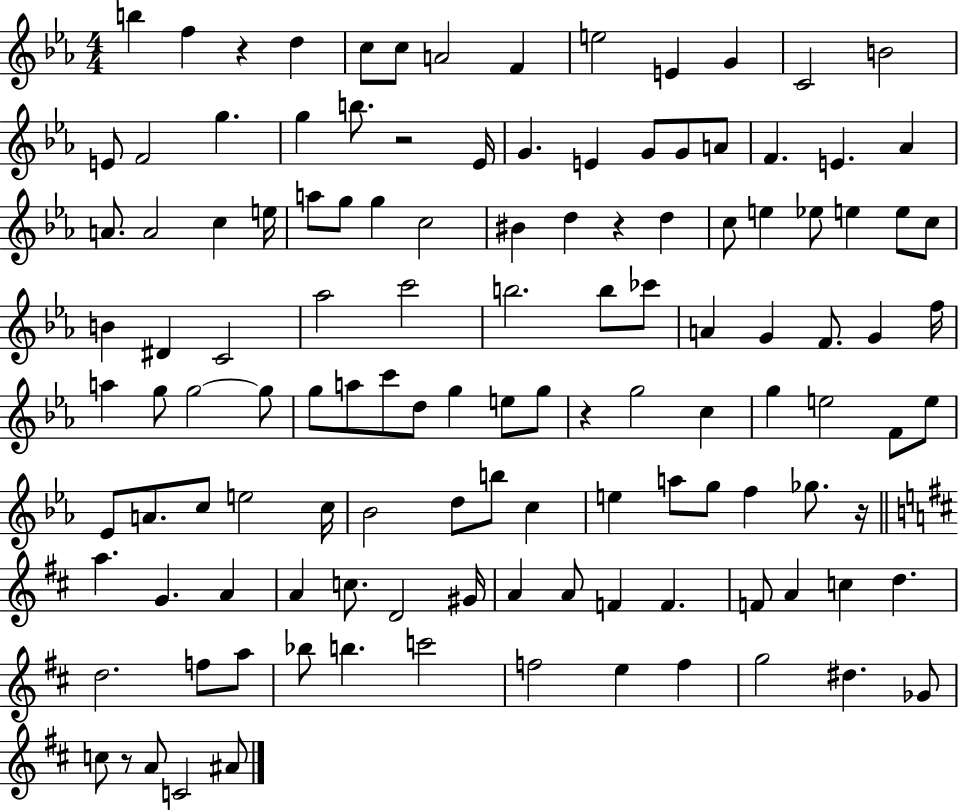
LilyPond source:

{
  \clef treble
  \numericTimeSignature
  \time 4/4
  \key ees \major
  b''4 f''4 r4 d''4 | c''8 c''8 a'2 f'4 | e''2 e'4 g'4 | c'2 b'2 | \break e'8 f'2 g''4. | g''4 b''8. r2 ees'16 | g'4. e'4 g'8 g'8 a'8 | f'4. e'4. aes'4 | \break a'8. a'2 c''4 e''16 | a''8 g''8 g''4 c''2 | bis'4 d''4 r4 d''4 | c''8 e''4 ees''8 e''4 e''8 c''8 | \break b'4 dis'4 c'2 | aes''2 c'''2 | b''2. b''8 ces'''8 | a'4 g'4 f'8. g'4 f''16 | \break a''4 g''8 g''2~ g''8 | g''8 a''8 c'''8 d''8 g''4 e''8 g''8 | r4 g''2 c''4 | g''4 e''2 f'8 e''8 | \break ees'8 a'8. c''8 e''2 c''16 | bes'2 d''8 b''8 c''4 | e''4 a''8 g''8 f''4 ges''8. r16 | \bar "||" \break \key b \minor a''4. g'4. a'4 | a'4 c''8. d'2 gis'16 | a'4 a'8 f'4 f'4. | f'8 a'4 c''4 d''4. | \break d''2. f''8 a''8 | bes''8 b''4. c'''2 | f''2 e''4 f''4 | g''2 dis''4. ges'8 | \break c''8 r8 a'8 c'2 ais'8 | \bar "|."
}